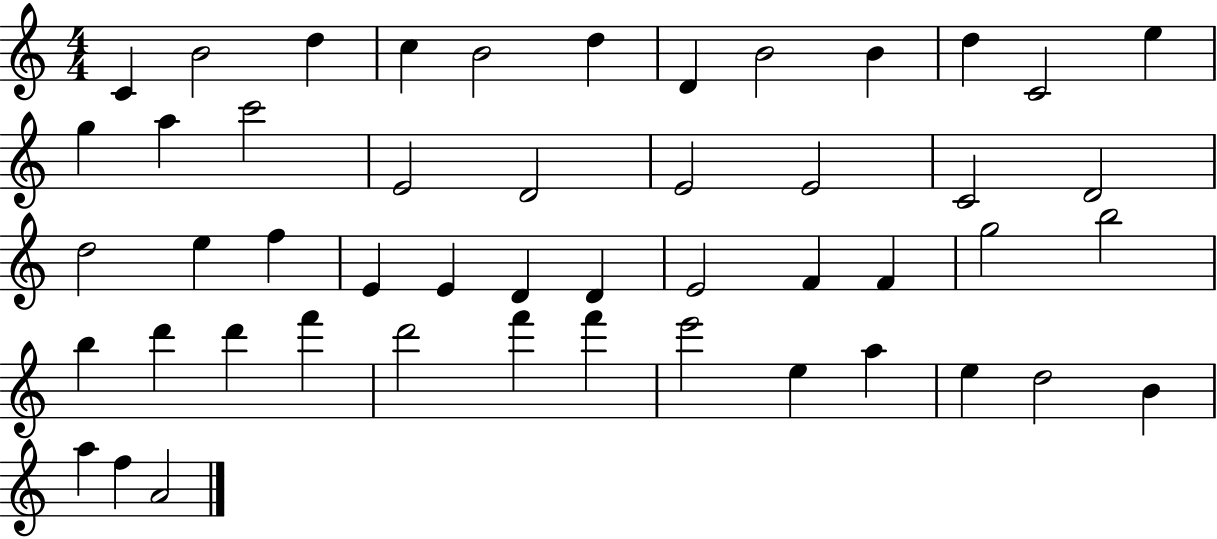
C4/q B4/h D5/q C5/q B4/h D5/q D4/q B4/h B4/q D5/q C4/h E5/q G5/q A5/q C6/h E4/h D4/h E4/h E4/h C4/h D4/h D5/h E5/q F5/q E4/q E4/q D4/q D4/q E4/h F4/q F4/q G5/h B5/h B5/q D6/q D6/q F6/q D6/h F6/q F6/q E6/h E5/q A5/q E5/q D5/h B4/q A5/q F5/q A4/h